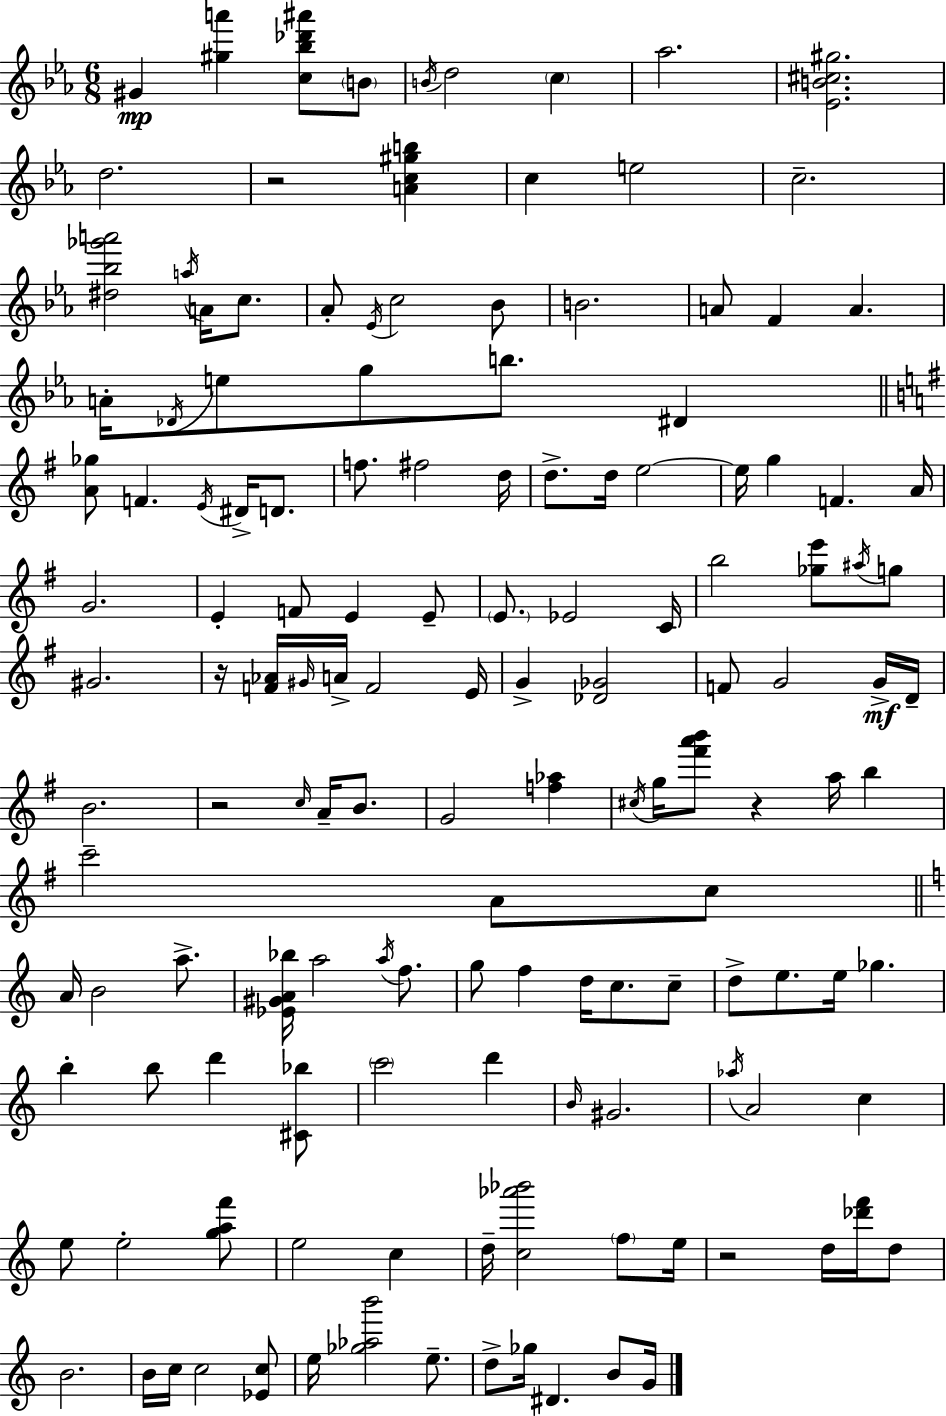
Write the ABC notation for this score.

X:1
T:
M:6/8
L:1/8
K:Cm
!mp!^G2 [^g=a']2 [cb_d'^a'] =B | {/=B/2} d4 c2 | a6 | [E=B^c^g]6 |
d6 | z4 [=Ac^g=b]2 | c2 =e4 | !tenuto!c6 |
[^db_g'=a']4 {/=a/2} =A/2 c3/2 | .A {/E/2} c4 B | =B6 | =A F2 =A3 |
.=A/2 {/_D/2} =e g =b3/2 ^D2 ||
K:Em
[A_g] =F3 {/E/2} !accent!^D/2 =D3/2 | =f3/2 ^f4 d/2 | !accent!d3/2 d/2 e4- | e/2 g2 =F3 A/2 |
G6 | .E2 =F E2 !tenuto!E | E3/2 _E4 C/2 | b4 [_ge'] {/^a/2} =g |
^G6 | z/2 [=F_A]/2 {^G/2} !accent!=A/2 =F4 E/2 | !accent!G2 [_D_G]4 | =F G4 !mf!!accent!G/2 !tenuto!D/2 |
B6 | z4 {c/2} !tenuto!A/2 B3/2 | G4 [=f_a]2 | {/^c/2} g/2 [f'a'b'] z2 a/2 b2 |
!tenuto!c'4 A c ||
K:Am
A/2 B4 !accent!a3/2 | [_E^GA_b]/2 a4 {/a/2} f3/2 | g f2 d/2 c3/2 !tenuto!c | !accent!d e3/2 e/2 _g3 |
.b2 b d'2 [^C_b] | c'4 d'2 | {B/2} ^G6 | {/_a/2} =A4 c2 |
e .e4 [gaf'] | e4 c2 | !tenuto!d/2 [c_a'_b']4 f e/2 | z4 d/2 [_d'f']/2 =d |
B6 | B/2 c/2 c4 [_Ec] | e/2 [_g_ab']4 !tenuto!e3/2 | !accent!d _g/2 ^D3 B =G/2 |]